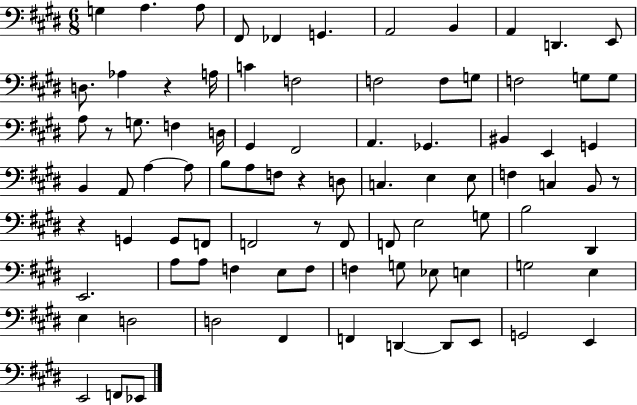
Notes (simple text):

G3/q A3/q. A3/e F#2/e Fb2/q G2/q. A2/h B2/q A2/q D2/q. E2/e D3/e. Ab3/q R/q A3/s C4/q F3/h F3/h F3/e G3/e F3/h G3/e G3/e A3/e R/e G3/e. F3/q D3/s G#2/q F#2/h A2/q. Gb2/q. B#2/q E2/q G2/q B2/q A2/e A3/q A3/e B3/e A3/e F3/e R/q D3/e C3/q. E3/q E3/e F3/q C3/q B2/e R/e R/q G2/q G2/e F2/e F2/h R/e F2/e F2/e E3/h G3/e B3/h D#2/q E2/h. A3/e A3/e F3/q E3/e F3/e F3/q G3/e Eb3/e E3/q G3/h E3/q E3/q D3/h D3/h F#2/q F2/q D2/q D2/e E2/e G2/h E2/q E2/h F2/e Eb2/e